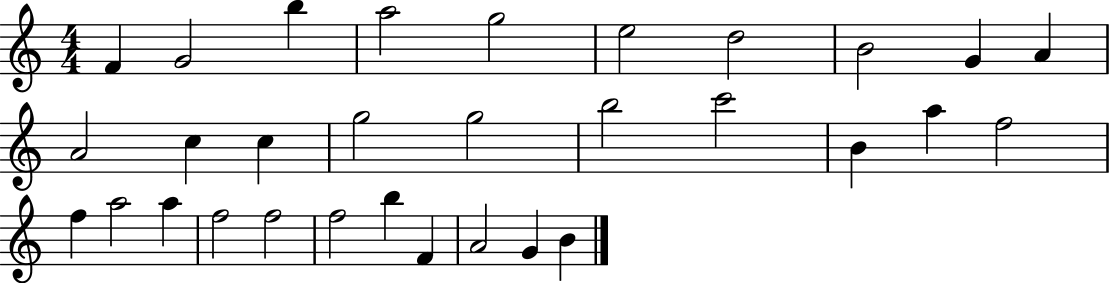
F4/q G4/h B5/q A5/h G5/h E5/h D5/h B4/h G4/q A4/q A4/h C5/q C5/q G5/h G5/h B5/h C6/h B4/q A5/q F5/h F5/q A5/h A5/q F5/h F5/h F5/h B5/q F4/q A4/h G4/q B4/q